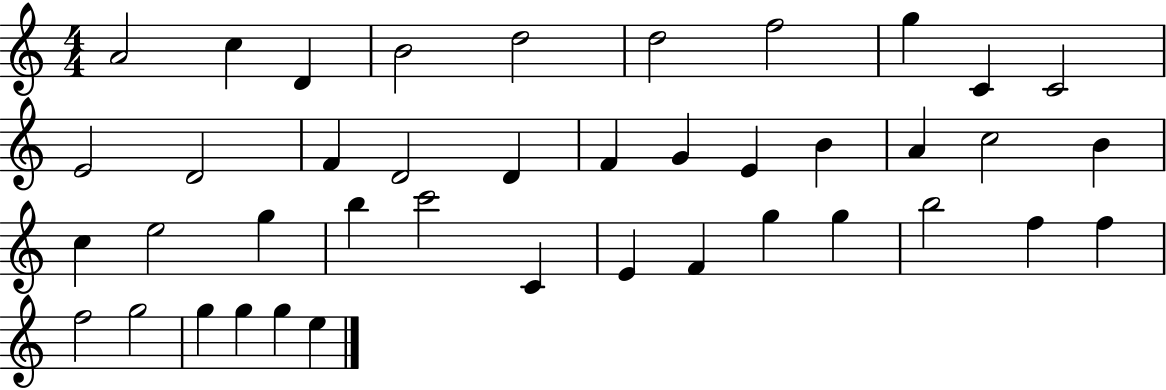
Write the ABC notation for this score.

X:1
T:
M:4/4
L:1/8
K:C
A4 c2 D2 | B4 d4 | d4 f4 | g2 C2 C4 |
E4 D4 | F2 D4 D2 | F2 G2 E2 B2 | A2 c4 B2 |
c2 e4 g2 | b2 c'4 C2 | E2 F2 g2 g2 | b4 f2 f2 |
f4 g4 | g2 g2 g2 e2 |]